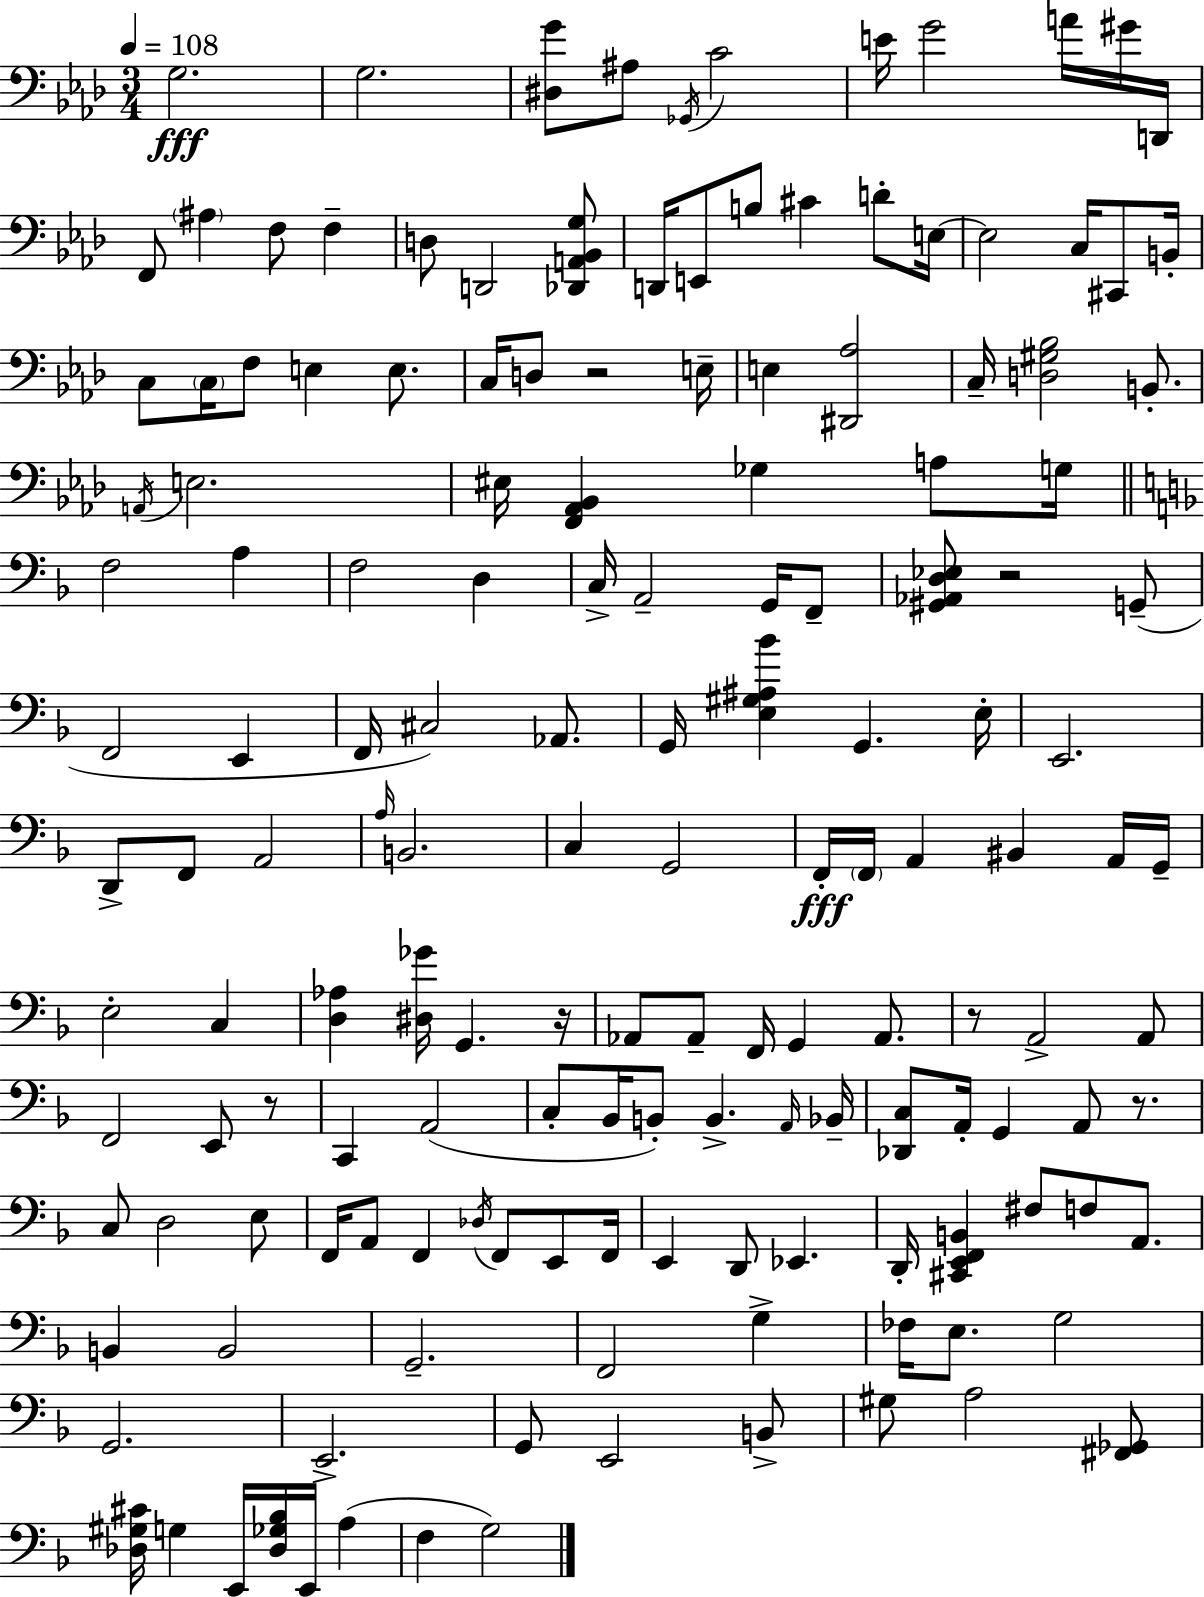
{
  \clef bass
  \numericTimeSignature
  \time 3/4
  \key aes \major
  \tempo 4 = 108
  g2.\fff | g2. | <dis g'>8 ais8 \acciaccatura { ges,16 } c'2 | e'16 g'2 a'16 gis'16 d,16 | \break f,8 \parenthesize ais4 f8 f4-- | d8 d,2 <des, a, bes, g>8 | d,16 e,8 b8 cis'4 d'8-. e16~ | e2 c16 cis,8 b,16-. | \break c8 \parenthesize c16 f8 e4 e8. | c16 d8 r2 e16-- | e4 <dis, aes>2 | c16-- <d gis bes>2 b,8.-. | \break \acciaccatura { a,16 } e2. | eis16 <f, aes, bes,>4 ges4 a8 g16 | \bar "||" \break \key f \major f2 a4 | f2 d4 | c16-> a,2-- g,16 f,8-- | <gis, aes, d ees>8 r2 g,8--( | \break f,2 e,4 | f,16 cis2) aes,8. | g,16 <e gis ais bes'>4 g,4. e16-. | e,2. | \break d,8-> f,8 a,2 | \grace { a16 } b,2. | c4 g,2 | f,16-.\fff \parenthesize f,16 a,4 bis,4 a,16 g,16-- | \break e2-. c4 | <d aes>4 <dis ges'>16 g,4. r16 | aes,8 aes,8-- f,16 g,4 aes,8. | r8 a,2-> a,8 | \break f,2 e,8 r8 | c,4 a,2( | c8-. bes,16 b,8-.) b,4.-> \grace { a,16 } bes,16-- | <des, c>8 a,16-. g,4 a,8 r8. | \break c8 d2 e8 | f,16 a,8 f,4 \acciaccatura { des16 } f,8 e,8 f,16 | e,4 d,8 ees,4. | d,16-. <cis, e, f, b,>4 fis8 f8 a,8. | \break b,4 b,2 | g,2.-- | f,2 g4-> | fes16 e8. g2 | \break g,2. | e,2.-> | g,8 e,2 b,8-> | gis8 a2 <fis, ges,>8 | \break <des gis cis'>16 g4 e,16 <des ges bes>16 e,16 a4( | f4 g2) | \bar "|."
}